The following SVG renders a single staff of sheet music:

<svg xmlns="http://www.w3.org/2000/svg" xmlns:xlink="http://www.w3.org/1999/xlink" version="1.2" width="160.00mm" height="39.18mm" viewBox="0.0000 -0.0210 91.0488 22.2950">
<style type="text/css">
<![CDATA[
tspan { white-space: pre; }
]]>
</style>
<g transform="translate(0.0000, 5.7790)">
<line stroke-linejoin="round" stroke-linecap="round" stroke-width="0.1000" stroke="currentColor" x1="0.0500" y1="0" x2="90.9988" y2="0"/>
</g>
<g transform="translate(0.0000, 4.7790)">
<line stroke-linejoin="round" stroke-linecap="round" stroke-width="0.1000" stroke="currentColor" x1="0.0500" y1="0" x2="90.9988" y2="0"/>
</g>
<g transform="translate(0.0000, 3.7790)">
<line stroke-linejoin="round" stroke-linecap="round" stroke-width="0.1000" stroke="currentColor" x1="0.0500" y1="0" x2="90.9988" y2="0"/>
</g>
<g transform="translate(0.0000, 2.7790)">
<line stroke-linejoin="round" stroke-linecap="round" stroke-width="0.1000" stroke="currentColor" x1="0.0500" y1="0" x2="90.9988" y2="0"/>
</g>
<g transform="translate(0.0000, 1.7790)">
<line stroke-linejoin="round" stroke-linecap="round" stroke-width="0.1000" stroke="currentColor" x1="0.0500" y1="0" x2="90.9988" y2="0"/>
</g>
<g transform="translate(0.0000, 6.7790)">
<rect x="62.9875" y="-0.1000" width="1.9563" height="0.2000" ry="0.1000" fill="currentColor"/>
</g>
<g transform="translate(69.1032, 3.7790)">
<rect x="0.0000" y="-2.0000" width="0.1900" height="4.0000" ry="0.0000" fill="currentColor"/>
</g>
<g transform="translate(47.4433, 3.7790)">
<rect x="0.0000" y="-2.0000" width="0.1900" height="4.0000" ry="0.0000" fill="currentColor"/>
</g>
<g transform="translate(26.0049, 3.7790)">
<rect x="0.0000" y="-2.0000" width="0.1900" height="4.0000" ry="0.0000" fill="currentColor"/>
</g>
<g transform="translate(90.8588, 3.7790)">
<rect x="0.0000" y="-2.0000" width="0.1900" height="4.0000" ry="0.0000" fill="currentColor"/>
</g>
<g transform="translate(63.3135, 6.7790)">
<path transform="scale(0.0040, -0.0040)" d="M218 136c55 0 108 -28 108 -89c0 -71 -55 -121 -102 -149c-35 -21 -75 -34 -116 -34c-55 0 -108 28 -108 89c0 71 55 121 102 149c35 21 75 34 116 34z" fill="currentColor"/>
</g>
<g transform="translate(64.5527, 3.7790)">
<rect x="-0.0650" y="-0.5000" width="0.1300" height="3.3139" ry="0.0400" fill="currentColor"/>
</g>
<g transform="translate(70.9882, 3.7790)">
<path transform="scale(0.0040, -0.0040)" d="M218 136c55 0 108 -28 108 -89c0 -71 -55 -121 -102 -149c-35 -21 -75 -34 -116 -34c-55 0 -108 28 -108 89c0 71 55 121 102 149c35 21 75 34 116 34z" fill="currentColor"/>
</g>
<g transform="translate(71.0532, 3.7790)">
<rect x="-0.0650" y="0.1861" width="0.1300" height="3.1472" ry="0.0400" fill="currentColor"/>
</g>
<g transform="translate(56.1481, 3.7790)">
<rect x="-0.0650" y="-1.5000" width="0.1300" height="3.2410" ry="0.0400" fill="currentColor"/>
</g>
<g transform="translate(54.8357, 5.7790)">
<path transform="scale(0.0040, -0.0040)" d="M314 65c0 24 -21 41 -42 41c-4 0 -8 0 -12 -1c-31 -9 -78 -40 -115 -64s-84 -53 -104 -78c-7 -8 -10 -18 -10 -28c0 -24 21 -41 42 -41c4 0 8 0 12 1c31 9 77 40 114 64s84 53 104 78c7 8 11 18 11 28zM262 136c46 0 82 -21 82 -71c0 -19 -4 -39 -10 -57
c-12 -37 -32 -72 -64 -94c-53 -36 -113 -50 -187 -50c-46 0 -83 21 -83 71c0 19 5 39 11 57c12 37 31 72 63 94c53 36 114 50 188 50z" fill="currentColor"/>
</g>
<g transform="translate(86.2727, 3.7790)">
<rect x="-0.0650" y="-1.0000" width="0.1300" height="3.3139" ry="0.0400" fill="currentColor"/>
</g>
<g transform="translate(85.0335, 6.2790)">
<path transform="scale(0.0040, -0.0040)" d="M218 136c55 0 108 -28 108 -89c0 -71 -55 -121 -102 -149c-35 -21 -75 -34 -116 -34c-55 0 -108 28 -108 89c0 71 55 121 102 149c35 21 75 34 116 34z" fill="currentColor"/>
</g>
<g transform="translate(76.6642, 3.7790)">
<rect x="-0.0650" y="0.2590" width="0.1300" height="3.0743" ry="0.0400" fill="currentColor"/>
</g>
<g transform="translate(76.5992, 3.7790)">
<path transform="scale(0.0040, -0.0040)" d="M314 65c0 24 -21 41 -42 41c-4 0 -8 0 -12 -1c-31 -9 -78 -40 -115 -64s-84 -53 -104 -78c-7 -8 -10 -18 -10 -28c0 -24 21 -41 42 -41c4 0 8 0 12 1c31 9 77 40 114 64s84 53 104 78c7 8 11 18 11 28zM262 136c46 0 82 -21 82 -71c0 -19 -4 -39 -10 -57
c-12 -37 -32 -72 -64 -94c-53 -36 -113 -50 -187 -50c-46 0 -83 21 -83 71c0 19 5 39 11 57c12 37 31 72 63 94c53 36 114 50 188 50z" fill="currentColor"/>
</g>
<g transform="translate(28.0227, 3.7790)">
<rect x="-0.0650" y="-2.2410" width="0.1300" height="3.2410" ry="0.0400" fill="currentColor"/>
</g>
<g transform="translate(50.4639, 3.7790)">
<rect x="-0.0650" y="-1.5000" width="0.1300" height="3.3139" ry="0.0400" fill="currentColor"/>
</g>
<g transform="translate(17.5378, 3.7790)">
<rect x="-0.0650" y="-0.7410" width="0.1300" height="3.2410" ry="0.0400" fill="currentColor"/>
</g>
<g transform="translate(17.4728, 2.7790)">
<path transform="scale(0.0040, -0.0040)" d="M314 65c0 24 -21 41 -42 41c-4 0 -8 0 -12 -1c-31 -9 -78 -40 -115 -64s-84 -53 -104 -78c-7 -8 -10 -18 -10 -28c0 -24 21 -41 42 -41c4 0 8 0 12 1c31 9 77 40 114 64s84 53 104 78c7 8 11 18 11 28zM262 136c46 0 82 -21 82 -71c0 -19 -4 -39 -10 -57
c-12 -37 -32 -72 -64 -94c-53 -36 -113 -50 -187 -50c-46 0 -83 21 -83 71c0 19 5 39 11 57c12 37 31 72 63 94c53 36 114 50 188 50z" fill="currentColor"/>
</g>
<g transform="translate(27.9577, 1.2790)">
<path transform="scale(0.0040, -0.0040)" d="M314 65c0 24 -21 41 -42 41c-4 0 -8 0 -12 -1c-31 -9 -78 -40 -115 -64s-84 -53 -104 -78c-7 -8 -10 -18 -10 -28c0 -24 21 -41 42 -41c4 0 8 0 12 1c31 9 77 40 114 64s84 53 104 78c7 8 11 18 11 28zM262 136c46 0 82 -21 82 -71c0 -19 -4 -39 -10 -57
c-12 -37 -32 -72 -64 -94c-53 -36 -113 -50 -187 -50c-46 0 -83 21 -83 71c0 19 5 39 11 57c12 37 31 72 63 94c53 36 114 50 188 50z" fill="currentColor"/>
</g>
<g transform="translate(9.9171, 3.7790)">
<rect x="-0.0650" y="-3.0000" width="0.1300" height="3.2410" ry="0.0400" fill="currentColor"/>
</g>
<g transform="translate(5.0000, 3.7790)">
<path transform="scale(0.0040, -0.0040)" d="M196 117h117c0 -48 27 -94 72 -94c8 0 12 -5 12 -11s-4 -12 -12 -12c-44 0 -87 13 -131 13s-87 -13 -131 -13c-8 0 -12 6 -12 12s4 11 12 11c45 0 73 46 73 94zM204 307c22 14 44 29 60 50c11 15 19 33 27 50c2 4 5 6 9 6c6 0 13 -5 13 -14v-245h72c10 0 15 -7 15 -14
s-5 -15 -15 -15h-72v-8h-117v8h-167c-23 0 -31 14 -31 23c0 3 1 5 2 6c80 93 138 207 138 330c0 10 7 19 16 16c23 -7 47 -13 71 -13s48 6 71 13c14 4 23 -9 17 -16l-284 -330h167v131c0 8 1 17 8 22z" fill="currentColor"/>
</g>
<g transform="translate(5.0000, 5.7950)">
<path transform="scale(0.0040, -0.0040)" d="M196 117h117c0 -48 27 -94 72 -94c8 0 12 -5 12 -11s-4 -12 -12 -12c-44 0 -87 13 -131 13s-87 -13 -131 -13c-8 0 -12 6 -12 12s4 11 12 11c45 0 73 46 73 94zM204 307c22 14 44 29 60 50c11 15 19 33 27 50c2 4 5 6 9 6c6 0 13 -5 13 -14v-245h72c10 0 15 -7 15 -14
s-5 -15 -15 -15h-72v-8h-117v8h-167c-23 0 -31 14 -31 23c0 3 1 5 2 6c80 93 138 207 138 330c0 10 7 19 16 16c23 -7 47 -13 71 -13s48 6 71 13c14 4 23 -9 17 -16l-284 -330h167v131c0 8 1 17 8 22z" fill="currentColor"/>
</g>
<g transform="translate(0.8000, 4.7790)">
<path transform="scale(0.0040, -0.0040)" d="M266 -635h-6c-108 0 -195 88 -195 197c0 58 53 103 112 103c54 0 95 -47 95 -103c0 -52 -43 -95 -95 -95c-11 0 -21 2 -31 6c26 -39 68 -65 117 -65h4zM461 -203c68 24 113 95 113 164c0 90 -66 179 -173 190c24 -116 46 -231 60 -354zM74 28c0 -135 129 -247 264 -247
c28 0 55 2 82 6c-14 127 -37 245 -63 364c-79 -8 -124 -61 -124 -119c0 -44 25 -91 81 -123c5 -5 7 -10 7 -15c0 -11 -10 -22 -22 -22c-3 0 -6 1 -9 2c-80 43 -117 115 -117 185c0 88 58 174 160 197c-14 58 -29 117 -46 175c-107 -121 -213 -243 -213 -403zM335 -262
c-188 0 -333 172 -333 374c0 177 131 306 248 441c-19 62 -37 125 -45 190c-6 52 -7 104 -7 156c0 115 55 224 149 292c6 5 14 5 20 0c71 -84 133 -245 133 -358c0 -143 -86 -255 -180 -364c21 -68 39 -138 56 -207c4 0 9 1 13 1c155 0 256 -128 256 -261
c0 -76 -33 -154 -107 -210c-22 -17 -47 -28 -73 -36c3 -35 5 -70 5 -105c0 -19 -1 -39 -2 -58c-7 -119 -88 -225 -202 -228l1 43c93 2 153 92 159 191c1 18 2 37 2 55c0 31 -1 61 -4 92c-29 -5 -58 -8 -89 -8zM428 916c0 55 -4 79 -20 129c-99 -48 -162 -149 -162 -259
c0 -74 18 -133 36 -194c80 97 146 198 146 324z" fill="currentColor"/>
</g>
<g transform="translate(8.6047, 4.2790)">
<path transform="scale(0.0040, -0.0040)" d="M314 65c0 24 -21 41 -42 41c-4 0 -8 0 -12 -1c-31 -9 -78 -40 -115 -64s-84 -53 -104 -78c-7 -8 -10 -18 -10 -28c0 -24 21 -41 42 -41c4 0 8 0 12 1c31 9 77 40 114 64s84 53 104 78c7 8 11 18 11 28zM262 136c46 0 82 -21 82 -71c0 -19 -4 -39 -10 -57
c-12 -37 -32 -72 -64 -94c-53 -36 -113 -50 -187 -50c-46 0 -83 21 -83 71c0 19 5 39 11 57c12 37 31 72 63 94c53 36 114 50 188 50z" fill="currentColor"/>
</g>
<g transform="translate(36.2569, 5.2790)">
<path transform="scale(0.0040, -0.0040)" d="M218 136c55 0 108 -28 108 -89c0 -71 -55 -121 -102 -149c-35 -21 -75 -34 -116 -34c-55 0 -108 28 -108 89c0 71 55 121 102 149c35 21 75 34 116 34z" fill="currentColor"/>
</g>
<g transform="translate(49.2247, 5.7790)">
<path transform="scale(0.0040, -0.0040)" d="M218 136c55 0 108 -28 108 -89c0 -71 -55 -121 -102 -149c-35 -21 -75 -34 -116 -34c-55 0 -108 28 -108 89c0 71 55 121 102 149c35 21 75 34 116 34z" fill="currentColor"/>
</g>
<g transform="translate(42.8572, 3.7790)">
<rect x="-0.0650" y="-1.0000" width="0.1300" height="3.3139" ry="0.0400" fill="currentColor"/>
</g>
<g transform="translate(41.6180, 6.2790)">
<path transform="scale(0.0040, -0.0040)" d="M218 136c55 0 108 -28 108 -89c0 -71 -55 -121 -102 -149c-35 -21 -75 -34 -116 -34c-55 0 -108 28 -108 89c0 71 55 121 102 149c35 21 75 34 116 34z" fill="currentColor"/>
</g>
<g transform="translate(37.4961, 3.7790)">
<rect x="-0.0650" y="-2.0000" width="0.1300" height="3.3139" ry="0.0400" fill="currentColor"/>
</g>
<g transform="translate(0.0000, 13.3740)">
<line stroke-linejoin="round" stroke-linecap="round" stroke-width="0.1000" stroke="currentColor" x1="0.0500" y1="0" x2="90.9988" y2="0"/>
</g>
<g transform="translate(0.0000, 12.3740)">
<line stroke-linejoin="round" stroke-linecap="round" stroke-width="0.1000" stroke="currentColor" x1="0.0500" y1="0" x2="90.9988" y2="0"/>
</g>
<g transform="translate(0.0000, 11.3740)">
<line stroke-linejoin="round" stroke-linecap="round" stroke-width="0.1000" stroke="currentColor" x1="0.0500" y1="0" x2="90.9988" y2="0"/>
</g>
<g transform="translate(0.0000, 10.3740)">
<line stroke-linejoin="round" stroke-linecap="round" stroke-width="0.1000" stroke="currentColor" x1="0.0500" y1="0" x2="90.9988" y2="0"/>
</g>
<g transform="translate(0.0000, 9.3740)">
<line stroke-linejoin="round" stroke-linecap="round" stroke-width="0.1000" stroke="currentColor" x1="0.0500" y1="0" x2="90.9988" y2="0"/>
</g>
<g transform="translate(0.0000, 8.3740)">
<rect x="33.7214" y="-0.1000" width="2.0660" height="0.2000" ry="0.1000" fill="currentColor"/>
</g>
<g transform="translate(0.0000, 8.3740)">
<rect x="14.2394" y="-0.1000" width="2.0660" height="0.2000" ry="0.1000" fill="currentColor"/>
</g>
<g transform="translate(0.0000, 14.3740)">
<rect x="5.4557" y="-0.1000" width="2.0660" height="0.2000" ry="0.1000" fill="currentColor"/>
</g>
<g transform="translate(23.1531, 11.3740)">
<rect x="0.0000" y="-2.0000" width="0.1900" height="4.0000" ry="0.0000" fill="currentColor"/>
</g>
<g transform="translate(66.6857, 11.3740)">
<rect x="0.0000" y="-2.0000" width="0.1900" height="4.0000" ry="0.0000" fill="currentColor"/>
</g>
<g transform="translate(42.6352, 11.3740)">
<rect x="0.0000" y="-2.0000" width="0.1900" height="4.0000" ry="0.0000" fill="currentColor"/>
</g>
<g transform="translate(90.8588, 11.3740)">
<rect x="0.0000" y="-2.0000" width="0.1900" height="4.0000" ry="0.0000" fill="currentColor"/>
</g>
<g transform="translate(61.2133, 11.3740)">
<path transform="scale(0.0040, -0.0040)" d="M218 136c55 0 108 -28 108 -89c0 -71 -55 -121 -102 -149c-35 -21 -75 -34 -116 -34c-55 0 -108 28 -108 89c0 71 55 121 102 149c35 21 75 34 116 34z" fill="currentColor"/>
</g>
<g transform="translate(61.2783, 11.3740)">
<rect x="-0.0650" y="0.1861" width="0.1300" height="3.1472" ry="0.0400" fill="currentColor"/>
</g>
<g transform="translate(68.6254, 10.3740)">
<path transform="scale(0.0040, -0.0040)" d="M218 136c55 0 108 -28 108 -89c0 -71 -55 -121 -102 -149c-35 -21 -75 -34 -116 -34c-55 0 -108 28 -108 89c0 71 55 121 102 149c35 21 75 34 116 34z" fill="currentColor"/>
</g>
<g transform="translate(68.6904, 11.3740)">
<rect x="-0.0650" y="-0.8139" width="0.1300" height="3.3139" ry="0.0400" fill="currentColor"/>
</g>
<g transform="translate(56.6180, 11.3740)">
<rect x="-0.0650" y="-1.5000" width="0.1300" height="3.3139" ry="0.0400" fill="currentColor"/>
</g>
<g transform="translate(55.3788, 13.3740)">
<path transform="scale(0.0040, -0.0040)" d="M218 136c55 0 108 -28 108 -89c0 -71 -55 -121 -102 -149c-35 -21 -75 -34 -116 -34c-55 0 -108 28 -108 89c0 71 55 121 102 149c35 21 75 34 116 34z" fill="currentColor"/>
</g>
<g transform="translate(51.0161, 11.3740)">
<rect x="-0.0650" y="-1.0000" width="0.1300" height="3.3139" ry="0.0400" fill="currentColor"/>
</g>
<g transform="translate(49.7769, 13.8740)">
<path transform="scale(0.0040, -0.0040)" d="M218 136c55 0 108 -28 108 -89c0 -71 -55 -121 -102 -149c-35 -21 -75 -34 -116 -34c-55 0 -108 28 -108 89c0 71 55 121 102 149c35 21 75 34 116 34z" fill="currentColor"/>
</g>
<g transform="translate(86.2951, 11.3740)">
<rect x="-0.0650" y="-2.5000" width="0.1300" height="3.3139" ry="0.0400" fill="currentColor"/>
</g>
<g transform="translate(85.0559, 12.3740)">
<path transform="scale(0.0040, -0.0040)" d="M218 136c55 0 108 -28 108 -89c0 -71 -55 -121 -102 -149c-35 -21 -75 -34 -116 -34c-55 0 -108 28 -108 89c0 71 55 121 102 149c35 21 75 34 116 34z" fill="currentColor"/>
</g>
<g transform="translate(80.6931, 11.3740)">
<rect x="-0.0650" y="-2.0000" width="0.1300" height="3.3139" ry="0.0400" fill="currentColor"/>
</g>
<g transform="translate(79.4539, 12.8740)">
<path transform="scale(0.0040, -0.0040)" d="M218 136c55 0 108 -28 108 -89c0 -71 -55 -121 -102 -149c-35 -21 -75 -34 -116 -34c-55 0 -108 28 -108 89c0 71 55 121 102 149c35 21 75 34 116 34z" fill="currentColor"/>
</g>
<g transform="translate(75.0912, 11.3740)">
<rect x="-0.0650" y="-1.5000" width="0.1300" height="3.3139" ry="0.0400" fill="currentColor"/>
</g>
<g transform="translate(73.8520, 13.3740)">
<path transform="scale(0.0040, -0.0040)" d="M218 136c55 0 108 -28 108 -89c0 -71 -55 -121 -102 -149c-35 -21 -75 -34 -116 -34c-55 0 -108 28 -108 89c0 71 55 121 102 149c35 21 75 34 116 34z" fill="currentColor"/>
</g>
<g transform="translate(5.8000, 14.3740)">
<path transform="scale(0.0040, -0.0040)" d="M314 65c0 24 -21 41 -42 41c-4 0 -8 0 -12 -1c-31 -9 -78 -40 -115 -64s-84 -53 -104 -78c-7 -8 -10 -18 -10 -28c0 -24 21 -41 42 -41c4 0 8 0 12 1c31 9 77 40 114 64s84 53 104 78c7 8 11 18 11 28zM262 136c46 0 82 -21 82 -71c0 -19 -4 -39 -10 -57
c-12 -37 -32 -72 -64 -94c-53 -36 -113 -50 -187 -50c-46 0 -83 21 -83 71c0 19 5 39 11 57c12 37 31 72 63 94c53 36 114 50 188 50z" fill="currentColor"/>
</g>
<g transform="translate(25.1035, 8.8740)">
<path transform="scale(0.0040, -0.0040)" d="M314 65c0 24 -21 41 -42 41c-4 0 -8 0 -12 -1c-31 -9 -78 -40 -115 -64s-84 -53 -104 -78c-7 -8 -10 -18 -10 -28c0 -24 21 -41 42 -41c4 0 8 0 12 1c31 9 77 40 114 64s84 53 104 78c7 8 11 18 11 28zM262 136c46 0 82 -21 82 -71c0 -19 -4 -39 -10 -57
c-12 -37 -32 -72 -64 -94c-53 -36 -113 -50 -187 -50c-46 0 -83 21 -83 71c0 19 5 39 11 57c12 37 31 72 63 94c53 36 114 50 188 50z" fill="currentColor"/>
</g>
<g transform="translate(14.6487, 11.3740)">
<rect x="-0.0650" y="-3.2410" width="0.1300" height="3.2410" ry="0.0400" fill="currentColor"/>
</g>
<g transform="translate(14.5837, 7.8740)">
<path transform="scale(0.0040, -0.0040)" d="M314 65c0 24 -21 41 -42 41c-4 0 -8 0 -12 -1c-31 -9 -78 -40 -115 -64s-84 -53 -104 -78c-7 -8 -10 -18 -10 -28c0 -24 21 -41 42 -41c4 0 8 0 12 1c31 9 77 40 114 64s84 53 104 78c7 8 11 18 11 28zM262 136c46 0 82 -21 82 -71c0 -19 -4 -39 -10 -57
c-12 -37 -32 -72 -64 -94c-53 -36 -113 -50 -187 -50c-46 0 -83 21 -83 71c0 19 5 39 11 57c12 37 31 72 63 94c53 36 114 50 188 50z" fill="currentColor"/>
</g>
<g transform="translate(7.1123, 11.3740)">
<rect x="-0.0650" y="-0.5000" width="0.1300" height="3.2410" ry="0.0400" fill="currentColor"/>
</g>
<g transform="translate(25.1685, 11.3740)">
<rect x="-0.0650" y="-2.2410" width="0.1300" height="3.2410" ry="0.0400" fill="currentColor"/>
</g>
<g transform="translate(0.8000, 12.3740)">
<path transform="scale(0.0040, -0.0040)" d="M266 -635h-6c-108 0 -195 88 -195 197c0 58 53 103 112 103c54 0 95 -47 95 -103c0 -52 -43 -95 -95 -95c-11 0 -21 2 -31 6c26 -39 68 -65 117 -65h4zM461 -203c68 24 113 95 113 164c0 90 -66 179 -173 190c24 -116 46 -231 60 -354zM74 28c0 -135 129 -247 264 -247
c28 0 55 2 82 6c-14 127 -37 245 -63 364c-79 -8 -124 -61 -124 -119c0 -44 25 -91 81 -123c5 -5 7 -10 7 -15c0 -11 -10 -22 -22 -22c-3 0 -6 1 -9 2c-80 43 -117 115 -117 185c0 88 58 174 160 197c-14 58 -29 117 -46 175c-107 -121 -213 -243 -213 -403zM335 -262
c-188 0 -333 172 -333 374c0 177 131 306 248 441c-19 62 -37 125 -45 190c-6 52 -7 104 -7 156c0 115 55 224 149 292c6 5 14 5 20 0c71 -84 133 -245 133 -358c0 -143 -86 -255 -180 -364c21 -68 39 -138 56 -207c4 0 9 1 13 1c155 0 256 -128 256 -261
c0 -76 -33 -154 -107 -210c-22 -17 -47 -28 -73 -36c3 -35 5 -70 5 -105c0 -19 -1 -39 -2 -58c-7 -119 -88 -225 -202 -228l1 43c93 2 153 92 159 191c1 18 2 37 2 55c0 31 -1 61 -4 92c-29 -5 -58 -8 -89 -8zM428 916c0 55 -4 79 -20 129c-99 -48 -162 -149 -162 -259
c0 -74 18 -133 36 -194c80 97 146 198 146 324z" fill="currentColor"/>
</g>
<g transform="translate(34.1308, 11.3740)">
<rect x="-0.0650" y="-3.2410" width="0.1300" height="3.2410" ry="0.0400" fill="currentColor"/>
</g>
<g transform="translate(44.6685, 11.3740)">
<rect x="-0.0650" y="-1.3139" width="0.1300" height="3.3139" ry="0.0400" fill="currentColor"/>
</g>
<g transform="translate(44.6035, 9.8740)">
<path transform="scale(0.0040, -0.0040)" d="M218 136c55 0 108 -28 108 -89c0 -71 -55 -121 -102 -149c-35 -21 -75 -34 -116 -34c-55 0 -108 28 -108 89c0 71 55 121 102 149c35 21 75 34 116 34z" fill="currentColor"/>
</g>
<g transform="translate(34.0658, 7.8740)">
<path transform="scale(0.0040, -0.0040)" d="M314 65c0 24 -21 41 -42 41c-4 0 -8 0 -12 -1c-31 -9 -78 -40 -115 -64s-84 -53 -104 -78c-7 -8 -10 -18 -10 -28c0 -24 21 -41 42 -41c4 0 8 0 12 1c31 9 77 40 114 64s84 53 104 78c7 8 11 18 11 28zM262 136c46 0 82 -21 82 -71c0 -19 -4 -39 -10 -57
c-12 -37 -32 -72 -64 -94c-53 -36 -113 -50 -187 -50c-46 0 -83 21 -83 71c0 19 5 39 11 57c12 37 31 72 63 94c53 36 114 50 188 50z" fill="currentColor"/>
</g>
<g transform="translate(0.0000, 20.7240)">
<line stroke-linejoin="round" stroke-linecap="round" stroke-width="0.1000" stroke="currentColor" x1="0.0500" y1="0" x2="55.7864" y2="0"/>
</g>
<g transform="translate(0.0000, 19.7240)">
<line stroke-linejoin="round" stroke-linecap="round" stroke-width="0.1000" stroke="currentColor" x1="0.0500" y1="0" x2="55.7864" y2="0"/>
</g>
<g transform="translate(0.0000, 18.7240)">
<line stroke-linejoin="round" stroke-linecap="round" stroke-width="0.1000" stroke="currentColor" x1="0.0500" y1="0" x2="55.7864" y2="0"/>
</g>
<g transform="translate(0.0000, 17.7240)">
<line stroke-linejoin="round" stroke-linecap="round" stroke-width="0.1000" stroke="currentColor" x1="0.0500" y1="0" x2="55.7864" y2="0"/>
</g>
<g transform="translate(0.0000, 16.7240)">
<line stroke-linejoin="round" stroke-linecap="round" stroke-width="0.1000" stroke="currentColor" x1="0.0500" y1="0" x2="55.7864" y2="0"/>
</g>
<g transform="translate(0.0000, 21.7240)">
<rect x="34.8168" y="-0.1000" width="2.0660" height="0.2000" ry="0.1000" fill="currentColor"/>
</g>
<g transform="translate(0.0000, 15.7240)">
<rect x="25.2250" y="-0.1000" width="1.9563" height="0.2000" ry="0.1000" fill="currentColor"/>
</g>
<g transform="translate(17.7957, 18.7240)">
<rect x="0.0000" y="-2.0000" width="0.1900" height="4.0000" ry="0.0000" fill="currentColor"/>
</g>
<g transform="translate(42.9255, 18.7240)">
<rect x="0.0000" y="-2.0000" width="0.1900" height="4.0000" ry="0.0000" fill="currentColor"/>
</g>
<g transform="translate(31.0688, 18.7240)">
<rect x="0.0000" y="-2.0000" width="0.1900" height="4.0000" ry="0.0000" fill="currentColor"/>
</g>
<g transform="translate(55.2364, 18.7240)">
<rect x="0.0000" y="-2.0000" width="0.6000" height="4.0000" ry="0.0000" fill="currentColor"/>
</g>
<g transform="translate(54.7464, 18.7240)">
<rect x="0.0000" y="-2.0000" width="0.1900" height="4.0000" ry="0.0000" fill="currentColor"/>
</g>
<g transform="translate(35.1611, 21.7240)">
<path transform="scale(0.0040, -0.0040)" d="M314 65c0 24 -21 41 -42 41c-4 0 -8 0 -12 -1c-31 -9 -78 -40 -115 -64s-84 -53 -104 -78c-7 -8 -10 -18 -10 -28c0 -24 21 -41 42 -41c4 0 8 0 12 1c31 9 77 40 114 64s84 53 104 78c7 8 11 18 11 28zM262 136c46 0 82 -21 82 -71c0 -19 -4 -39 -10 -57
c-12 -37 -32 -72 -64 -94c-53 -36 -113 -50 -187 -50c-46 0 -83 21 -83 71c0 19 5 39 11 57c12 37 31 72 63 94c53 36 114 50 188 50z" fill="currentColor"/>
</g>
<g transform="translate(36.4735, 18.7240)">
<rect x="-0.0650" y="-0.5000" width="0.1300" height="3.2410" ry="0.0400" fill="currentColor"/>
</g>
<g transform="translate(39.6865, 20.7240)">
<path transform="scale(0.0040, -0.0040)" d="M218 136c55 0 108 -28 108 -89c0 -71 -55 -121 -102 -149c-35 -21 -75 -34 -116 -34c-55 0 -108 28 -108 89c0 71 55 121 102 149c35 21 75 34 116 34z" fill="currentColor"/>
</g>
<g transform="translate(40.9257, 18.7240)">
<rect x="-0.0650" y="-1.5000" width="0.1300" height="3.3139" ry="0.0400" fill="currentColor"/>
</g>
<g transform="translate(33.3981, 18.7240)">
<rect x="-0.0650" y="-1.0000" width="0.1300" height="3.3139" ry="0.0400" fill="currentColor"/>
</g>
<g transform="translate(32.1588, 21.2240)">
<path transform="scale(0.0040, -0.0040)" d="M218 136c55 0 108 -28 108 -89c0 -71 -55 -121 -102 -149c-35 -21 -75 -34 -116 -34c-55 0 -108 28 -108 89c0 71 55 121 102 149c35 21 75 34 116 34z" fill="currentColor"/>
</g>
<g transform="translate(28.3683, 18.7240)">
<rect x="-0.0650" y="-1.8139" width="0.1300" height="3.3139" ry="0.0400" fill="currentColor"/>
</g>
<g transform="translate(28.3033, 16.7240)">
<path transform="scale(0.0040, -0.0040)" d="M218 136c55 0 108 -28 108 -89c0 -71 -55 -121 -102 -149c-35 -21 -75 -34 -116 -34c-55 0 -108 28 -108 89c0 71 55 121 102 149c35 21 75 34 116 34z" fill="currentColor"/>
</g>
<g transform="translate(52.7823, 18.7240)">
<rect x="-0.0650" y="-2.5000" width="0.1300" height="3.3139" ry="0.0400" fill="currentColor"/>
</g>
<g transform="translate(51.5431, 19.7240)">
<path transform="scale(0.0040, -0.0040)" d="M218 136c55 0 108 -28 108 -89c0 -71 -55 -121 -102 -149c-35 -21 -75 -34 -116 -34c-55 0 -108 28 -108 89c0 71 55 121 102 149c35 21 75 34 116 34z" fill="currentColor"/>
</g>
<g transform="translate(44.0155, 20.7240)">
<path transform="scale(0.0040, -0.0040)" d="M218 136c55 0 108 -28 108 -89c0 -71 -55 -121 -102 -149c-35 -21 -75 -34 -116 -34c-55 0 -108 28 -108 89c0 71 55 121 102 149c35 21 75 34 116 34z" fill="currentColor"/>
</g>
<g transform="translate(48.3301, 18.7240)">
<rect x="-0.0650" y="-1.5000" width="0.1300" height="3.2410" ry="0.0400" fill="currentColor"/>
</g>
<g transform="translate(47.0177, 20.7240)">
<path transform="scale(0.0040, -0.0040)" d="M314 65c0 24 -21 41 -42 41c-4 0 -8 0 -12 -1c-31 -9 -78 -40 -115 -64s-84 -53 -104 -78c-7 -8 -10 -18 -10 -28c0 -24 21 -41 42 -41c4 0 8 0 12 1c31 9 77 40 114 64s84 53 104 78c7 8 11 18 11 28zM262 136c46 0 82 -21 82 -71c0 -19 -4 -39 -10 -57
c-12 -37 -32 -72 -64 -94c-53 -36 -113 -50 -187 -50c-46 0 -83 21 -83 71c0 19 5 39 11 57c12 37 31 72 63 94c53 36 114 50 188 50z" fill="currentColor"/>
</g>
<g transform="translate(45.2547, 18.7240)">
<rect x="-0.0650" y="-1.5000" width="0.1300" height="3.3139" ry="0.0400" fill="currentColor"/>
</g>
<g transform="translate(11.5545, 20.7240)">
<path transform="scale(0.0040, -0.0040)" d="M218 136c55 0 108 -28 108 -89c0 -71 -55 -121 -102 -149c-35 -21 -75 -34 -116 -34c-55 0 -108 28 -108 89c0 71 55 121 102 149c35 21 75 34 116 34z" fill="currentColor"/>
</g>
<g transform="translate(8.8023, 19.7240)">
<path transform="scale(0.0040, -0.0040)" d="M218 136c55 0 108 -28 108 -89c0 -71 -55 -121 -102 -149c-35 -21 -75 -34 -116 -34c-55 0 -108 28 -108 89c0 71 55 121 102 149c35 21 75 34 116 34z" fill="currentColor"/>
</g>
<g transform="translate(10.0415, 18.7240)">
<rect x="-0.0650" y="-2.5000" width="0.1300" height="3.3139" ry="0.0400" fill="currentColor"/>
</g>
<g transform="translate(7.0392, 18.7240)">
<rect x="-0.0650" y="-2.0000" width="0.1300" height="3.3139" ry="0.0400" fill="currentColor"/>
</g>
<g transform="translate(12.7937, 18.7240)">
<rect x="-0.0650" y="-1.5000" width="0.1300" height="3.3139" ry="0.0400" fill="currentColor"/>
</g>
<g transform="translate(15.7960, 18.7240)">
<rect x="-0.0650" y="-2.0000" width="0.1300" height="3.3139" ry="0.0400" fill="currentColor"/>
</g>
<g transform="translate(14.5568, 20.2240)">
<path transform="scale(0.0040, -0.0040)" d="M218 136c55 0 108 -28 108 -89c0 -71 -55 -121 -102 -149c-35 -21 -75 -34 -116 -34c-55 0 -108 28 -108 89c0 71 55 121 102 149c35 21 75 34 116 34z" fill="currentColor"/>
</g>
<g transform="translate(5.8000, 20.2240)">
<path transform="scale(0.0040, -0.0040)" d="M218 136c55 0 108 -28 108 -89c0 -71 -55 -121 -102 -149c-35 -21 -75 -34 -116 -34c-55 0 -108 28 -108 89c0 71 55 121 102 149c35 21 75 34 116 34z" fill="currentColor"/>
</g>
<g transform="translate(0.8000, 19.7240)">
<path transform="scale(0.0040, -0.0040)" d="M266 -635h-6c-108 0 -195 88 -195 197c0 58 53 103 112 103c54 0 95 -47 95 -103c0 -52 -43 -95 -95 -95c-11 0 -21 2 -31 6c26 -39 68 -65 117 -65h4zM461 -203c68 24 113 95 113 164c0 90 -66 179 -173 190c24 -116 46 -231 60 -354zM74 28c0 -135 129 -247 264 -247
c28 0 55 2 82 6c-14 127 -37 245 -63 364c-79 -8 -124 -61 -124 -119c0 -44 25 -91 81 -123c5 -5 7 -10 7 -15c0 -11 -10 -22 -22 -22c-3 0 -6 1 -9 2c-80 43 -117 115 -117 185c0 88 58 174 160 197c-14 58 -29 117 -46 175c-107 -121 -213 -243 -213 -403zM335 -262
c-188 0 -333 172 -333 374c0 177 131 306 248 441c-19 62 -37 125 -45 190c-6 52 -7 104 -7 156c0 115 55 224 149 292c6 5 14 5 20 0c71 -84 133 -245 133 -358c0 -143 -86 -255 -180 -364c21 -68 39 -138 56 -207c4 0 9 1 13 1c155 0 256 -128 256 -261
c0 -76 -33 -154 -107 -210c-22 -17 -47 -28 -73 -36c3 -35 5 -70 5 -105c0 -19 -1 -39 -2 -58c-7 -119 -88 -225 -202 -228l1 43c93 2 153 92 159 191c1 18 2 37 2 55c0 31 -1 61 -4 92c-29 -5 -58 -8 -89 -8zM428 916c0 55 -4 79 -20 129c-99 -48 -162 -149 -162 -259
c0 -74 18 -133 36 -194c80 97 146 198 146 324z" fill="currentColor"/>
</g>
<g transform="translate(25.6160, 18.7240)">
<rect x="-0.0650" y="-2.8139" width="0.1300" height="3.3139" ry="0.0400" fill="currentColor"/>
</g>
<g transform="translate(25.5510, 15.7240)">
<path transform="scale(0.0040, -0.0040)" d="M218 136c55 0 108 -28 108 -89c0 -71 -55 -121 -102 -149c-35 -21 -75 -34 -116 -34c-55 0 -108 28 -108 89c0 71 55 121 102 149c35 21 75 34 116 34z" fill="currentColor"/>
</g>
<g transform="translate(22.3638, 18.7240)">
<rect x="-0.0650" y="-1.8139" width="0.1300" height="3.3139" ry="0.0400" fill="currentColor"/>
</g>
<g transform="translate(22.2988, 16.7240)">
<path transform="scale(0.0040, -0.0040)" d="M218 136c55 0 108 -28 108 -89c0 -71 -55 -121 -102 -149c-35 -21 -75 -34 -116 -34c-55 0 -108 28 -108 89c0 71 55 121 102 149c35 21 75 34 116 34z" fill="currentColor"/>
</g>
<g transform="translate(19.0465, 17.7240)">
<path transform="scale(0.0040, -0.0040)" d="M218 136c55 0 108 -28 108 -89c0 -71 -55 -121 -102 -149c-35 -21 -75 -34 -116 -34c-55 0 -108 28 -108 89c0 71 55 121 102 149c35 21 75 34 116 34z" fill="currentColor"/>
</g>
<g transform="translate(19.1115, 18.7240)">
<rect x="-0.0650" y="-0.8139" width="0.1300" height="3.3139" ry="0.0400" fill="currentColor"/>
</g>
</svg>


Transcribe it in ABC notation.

X:1
T:
M:4/4
L:1/8
K:C
A4 d4 | g4 F2 D2 | E2 E4 C2 | B2 B4 D2 |
C4 b4 | g4 b4 | e2 D2 E2 B2 | d2 E2 F2 G2 |
F2 G2 E2 F2 | d2 f2 a2 f2 | D2 C4 E2 | E2 E4 G2 |]